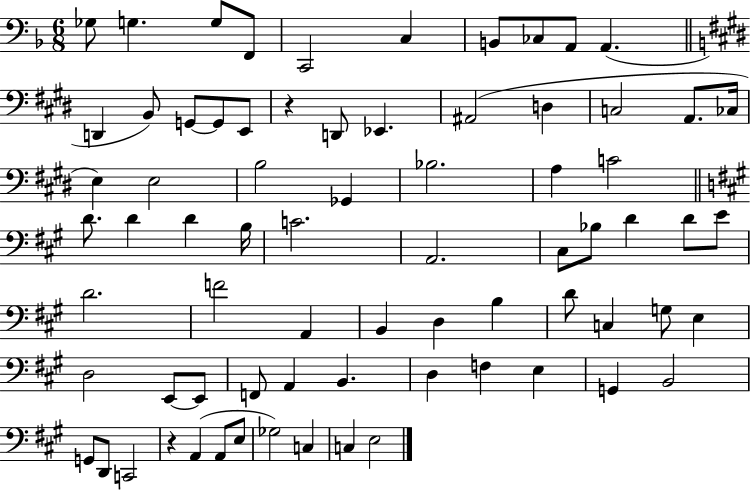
Gb3/e G3/q. G3/e F2/e C2/h C3/q B2/e Cb3/e A2/e A2/q. D2/q B2/e G2/e G2/e E2/e R/q D2/e Eb2/q. A#2/h D3/q C3/h A2/e. Cb3/s E3/q E3/h B3/h Gb2/q Bb3/h. A3/q C4/h D4/e. D4/q D4/q B3/s C4/h. A2/h. C#3/e Bb3/e D4/q D4/e E4/e D4/h. F4/h A2/q B2/q D3/q B3/q D4/e C3/q G3/e E3/q D3/h E2/e E2/e F2/e A2/q B2/q. D3/q F3/q E3/q G2/q B2/h G2/e D2/e C2/h R/q A2/q A2/e E3/e Gb3/h C3/q C3/q E3/h